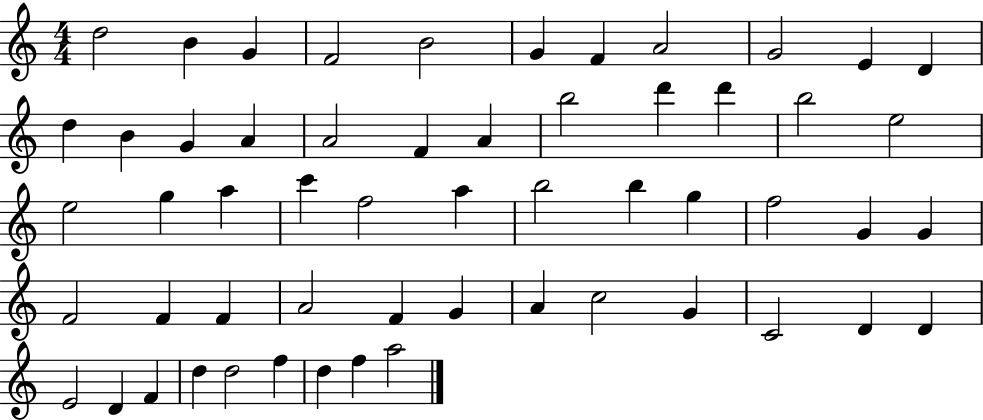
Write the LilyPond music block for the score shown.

{
  \clef treble
  \numericTimeSignature
  \time 4/4
  \key c \major
  d''2 b'4 g'4 | f'2 b'2 | g'4 f'4 a'2 | g'2 e'4 d'4 | \break d''4 b'4 g'4 a'4 | a'2 f'4 a'4 | b''2 d'''4 d'''4 | b''2 e''2 | \break e''2 g''4 a''4 | c'''4 f''2 a''4 | b''2 b''4 g''4 | f''2 g'4 g'4 | \break f'2 f'4 f'4 | a'2 f'4 g'4 | a'4 c''2 g'4 | c'2 d'4 d'4 | \break e'2 d'4 f'4 | d''4 d''2 f''4 | d''4 f''4 a''2 | \bar "|."
}